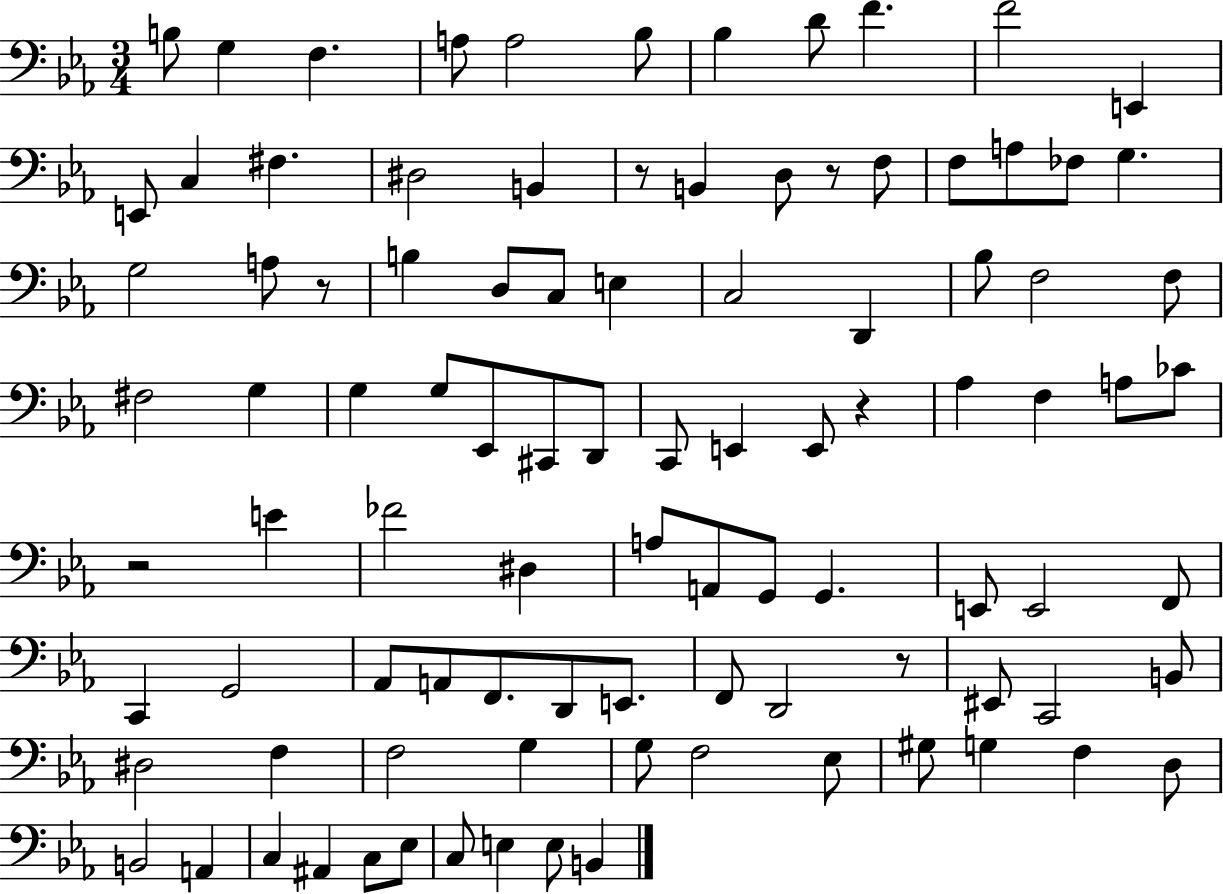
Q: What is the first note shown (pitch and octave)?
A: B3